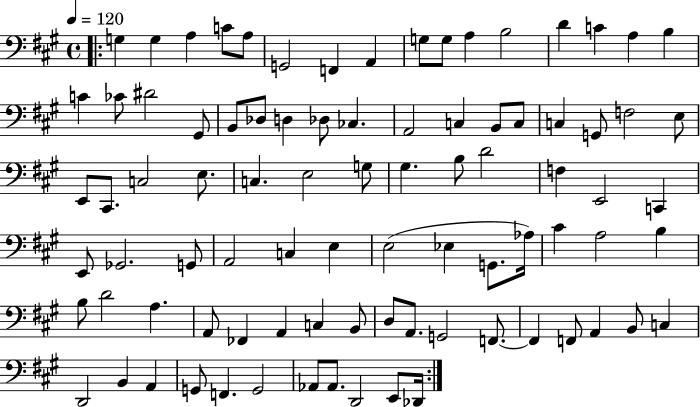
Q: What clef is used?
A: bass